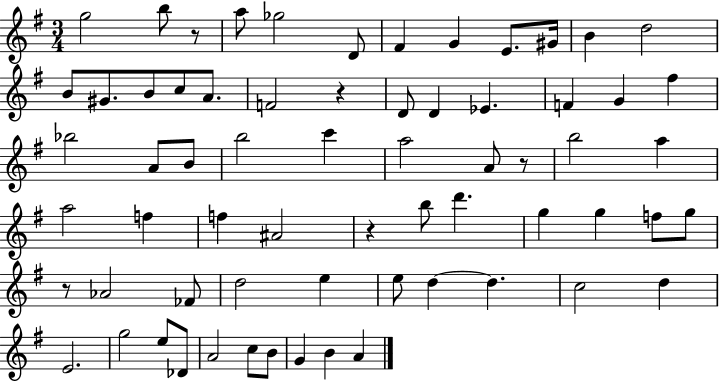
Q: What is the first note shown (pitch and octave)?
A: G5